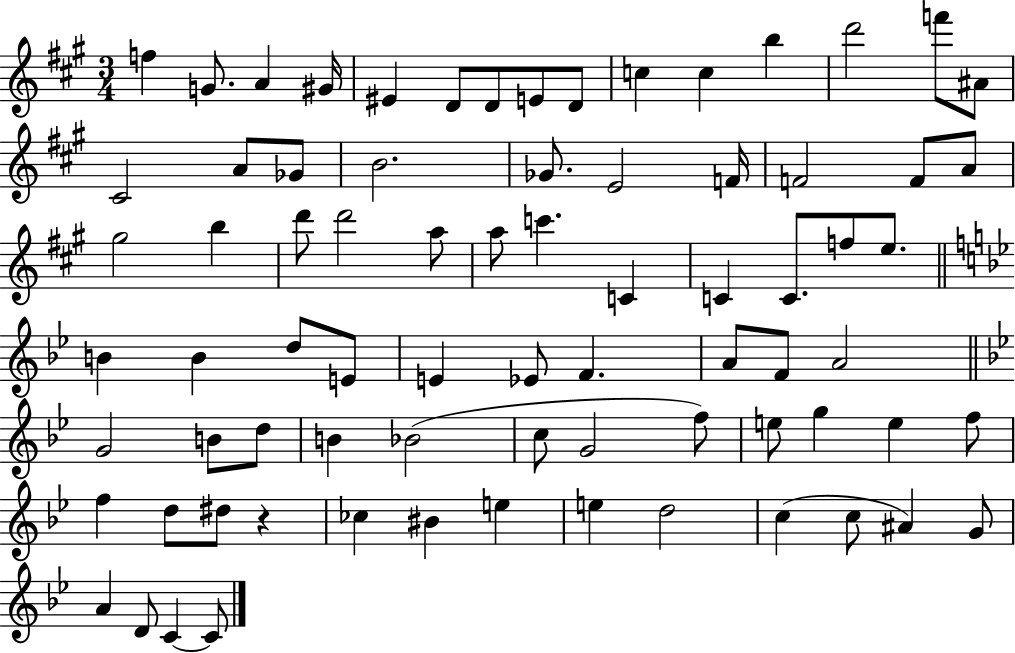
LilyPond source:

{
  \clef treble
  \numericTimeSignature
  \time 3/4
  \key a \major
  f''4 g'8. a'4 gis'16 | eis'4 d'8 d'8 e'8 d'8 | c''4 c''4 b''4 | d'''2 f'''8 ais'8 | \break cis'2 a'8 ges'8 | b'2. | ges'8. e'2 f'16 | f'2 f'8 a'8 | \break gis''2 b''4 | d'''8 d'''2 a''8 | a''8 c'''4. c'4 | c'4 c'8. f''8 e''8. | \break \bar "||" \break \key g \minor b'4 b'4 d''8 e'8 | e'4 ees'8 f'4. | a'8 f'8 a'2 | \bar "||" \break \key bes \major g'2 b'8 d''8 | b'4 bes'2( | c''8 g'2 f''8) | e''8 g''4 e''4 f''8 | \break f''4 d''8 dis''8 r4 | ces''4 bis'4 e''4 | e''4 d''2 | c''4( c''8 ais'4) g'8 | \break a'4 d'8 c'4~ c'8 | \bar "|."
}